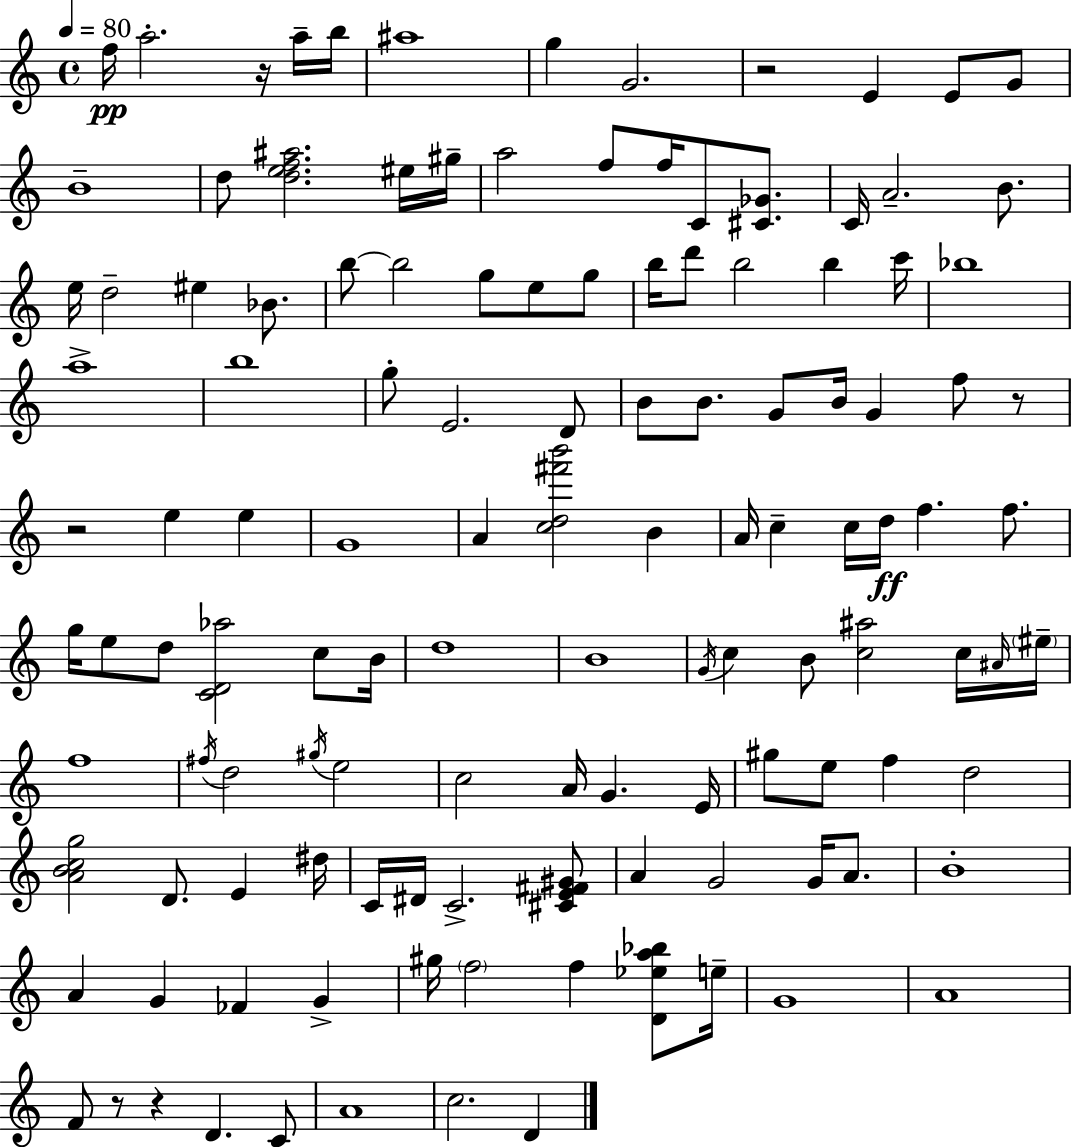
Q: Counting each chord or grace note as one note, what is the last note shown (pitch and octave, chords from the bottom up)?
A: D4